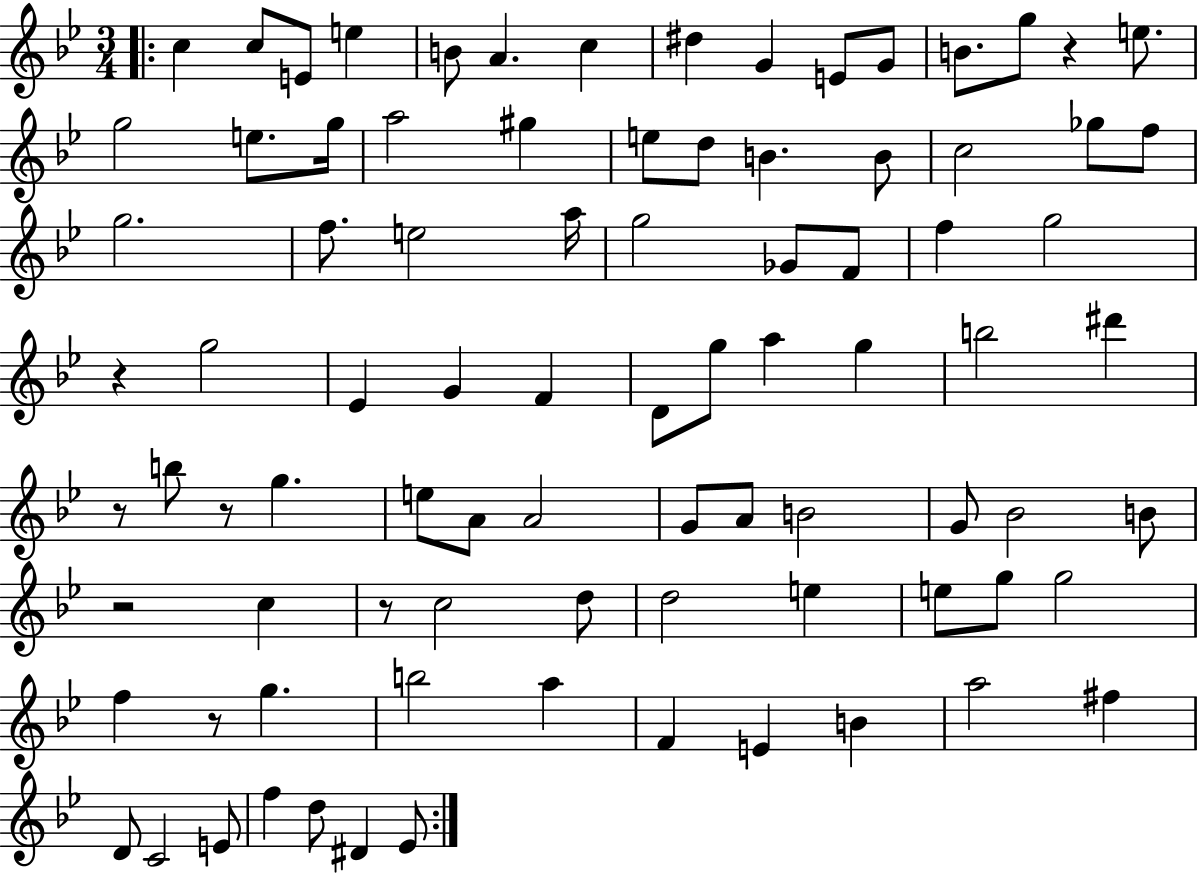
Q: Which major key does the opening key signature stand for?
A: Bb major